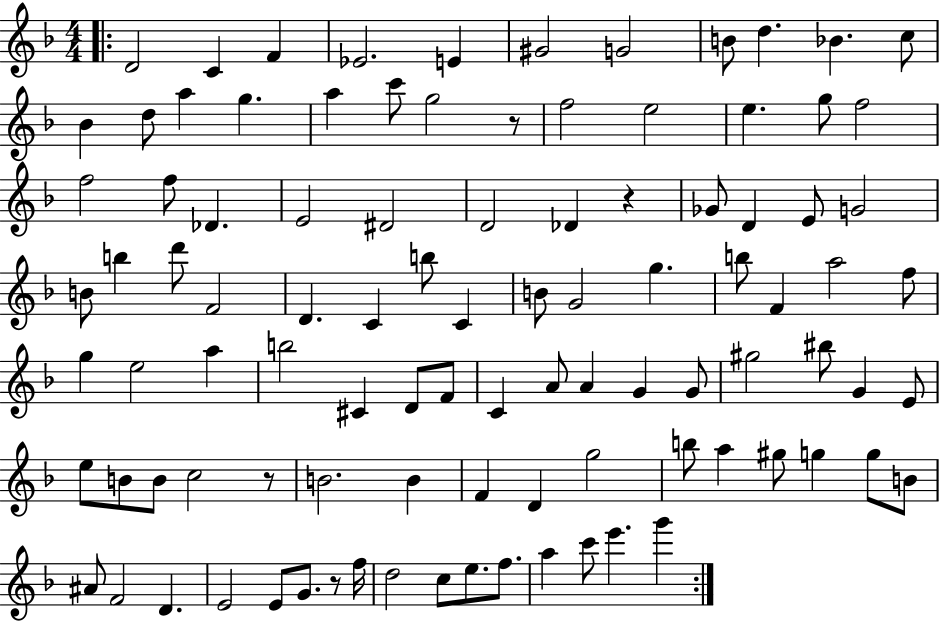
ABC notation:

X:1
T:
M:4/4
L:1/8
K:F
|: D4 C2 F2 | _E6 =E2 | ^G4 =G4 | =B d3 _B3 c |
B2 d a2 g3 | a2 c' g4 z | f4 e4 | e3 g f4 |
f4 f _D3 | E4 ^D4 | D4 _D2 z2 | _G D2 E =G4 |
=B =b2 d' F4 | D3 C2 =b C2 | =B G4 g3 | =b F2 a4 f |
g2 e4 a2 | =b4 ^C2 D F | C2 A A2 G2 G | ^g4 ^b =G2 E |
e =B =B c4 z | =B6 =B2 | F2 D2 g4 | =b a2 ^g =g2 =g =B |
^A F4 D3 | E4 E G3/2 z f/2 | d4 c e3/2 f3/2 | a2 c' e'3 g'2 :|